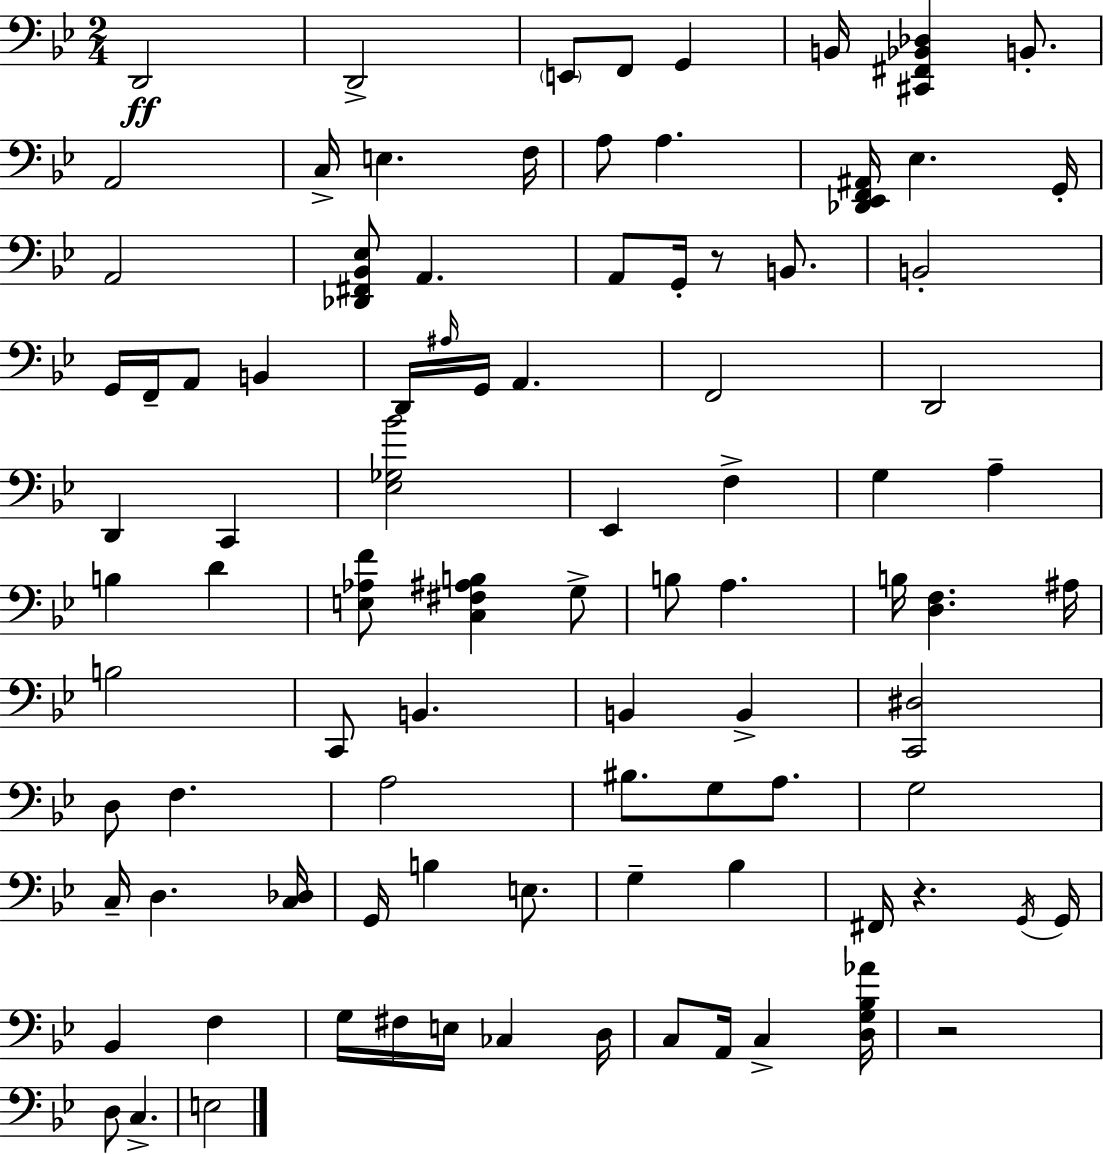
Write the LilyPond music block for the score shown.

{
  \clef bass
  \numericTimeSignature
  \time 2/4
  \key g \minor
  d,2\ff | d,2-> | \parenthesize e,8 f,8 g,4 | b,16 <cis, fis, bes, des>4 b,8.-. | \break a,2 | c16-> e4. f16 | a8 a4. | <des, ees, f, ais,>16 ees4. g,16-. | \break a,2 | <des, fis, bes, ees>8 a,4. | a,8 g,16-. r8 b,8. | b,2-. | \break g,16 f,16-- a,8 b,4 | d,16 \grace { ais16 } g,16 a,4. | f,2 | d,2 | \break d,4 c,4 | <ees ges bes'>2 | ees,4 f4-> | g4 a4-- | \break b4 d'4 | <e aes f'>8 <c fis ais b>4 g8-> | b8 a4. | b16 <d f>4. ais16 | \break b2 | c,8 b,4. | b,4 b,4-> | <c, dis>2 | \break d8 f4. | a2 | bis8. g8 a8. | g2 | \break c16-- d4. <c des>16 | g,16 b4 e8. | g4-- bes4 | fis,16 r4. \acciaccatura { g,16 } g,16 | \break bes,4 f4 | g16 fis16 e16 ces4 d16 | c8 a,16 c4-> <d g bes aes'>16 | r2 | \break d8 c4.-> | e2 | \bar "|."
}